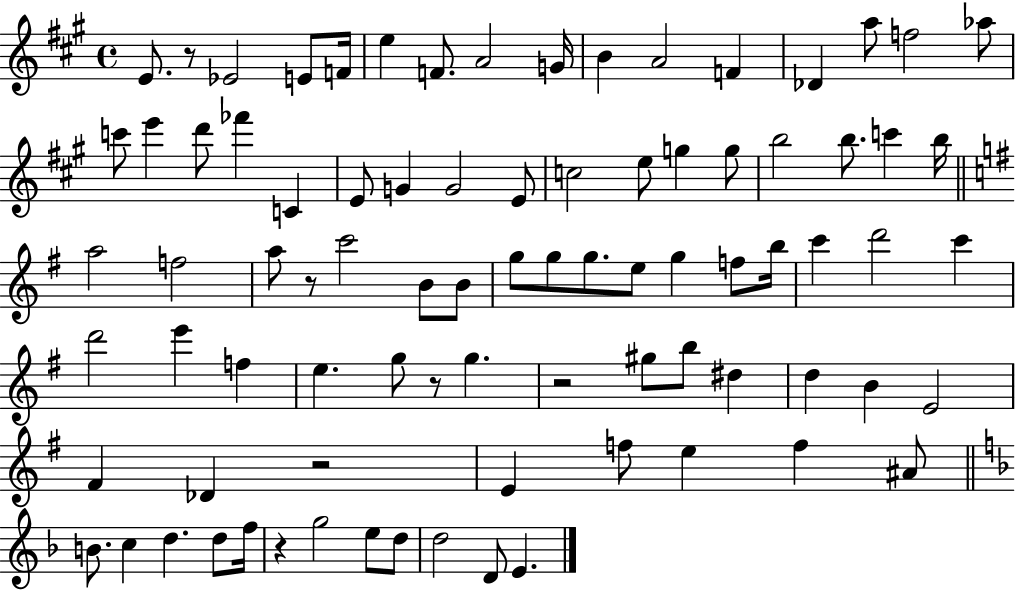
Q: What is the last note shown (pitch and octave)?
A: E4